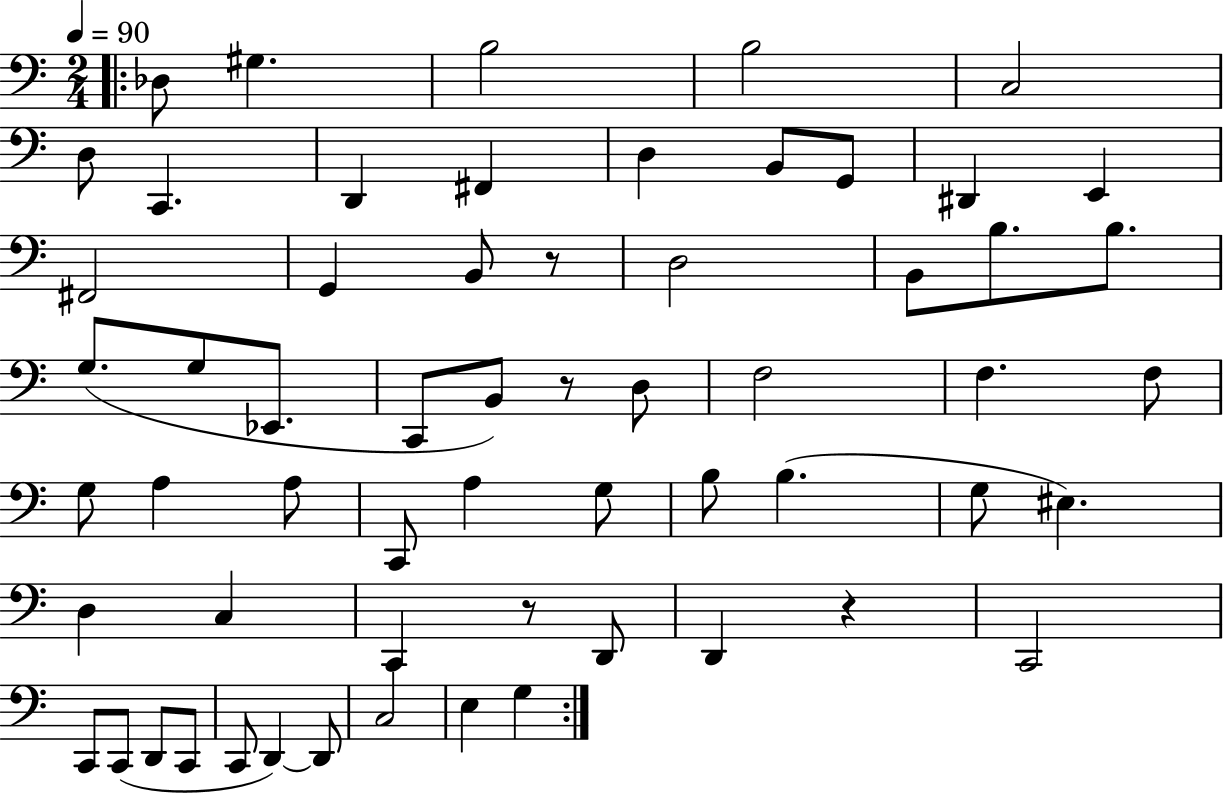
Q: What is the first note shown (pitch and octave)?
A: Db3